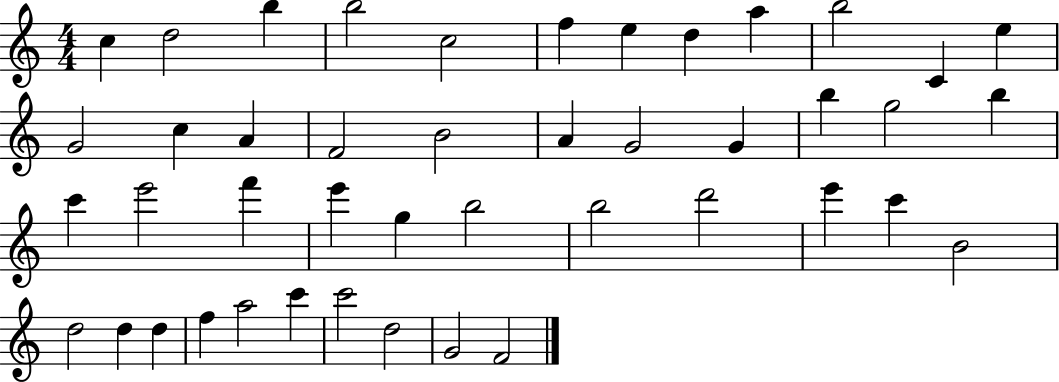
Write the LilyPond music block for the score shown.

{
  \clef treble
  \numericTimeSignature
  \time 4/4
  \key c \major
  c''4 d''2 b''4 | b''2 c''2 | f''4 e''4 d''4 a''4 | b''2 c'4 e''4 | \break g'2 c''4 a'4 | f'2 b'2 | a'4 g'2 g'4 | b''4 g''2 b''4 | \break c'''4 e'''2 f'''4 | e'''4 g''4 b''2 | b''2 d'''2 | e'''4 c'''4 b'2 | \break d''2 d''4 d''4 | f''4 a''2 c'''4 | c'''2 d''2 | g'2 f'2 | \break \bar "|."
}